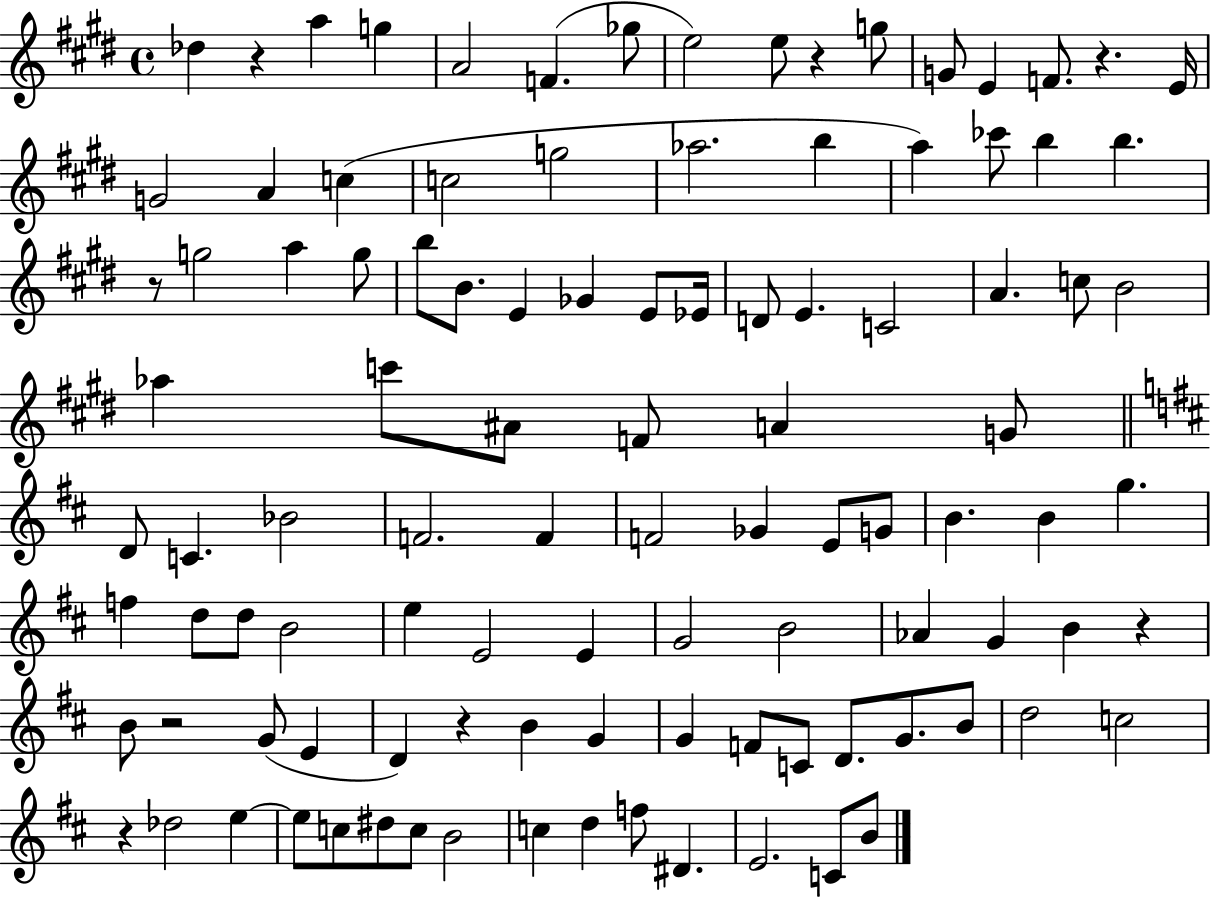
{
  \clef treble
  \time 4/4
  \defaultTimeSignature
  \key e \major
  des''4 r4 a''4 g''4 | a'2 f'4.( ges''8 | e''2) e''8 r4 g''8 | g'8 e'4 f'8. r4. e'16 | \break g'2 a'4 c''4( | c''2 g''2 | aes''2. b''4 | a''4) ces'''8 b''4 b''4. | \break r8 g''2 a''4 g''8 | b''8 b'8. e'4 ges'4 e'8 ees'16 | d'8 e'4. c'2 | a'4. c''8 b'2 | \break aes''4 c'''8 ais'8 f'8 a'4 g'8 | \bar "||" \break \key d \major d'8 c'4. bes'2 | f'2. f'4 | f'2 ges'4 e'8 g'8 | b'4. b'4 g''4. | \break f''4 d''8 d''8 b'2 | e''4 e'2 e'4 | g'2 b'2 | aes'4 g'4 b'4 r4 | \break b'8 r2 g'8( e'4 | d'4) r4 b'4 g'4 | g'4 f'8 c'8 d'8. g'8. b'8 | d''2 c''2 | \break r4 des''2 e''4~ | e''8 c''8 dis''8 c''8 b'2 | c''4 d''4 f''8 dis'4. | e'2. c'8 b'8 | \break \bar "|."
}